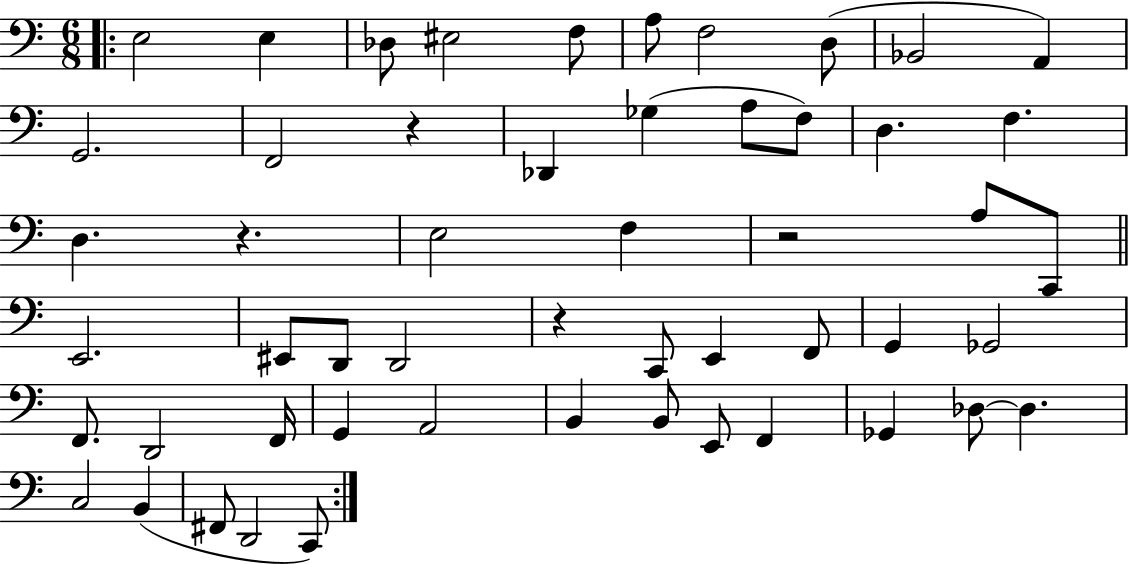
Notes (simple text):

E3/h E3/q Db3/e E#3/h F3/e A3/e F3/h D3/e Bb2/h A2/q G2/h. F2/h R/q Db2/q Gb3/q A3/e F3/e D3/q. F3/q. D3/q. R/q. E3/h F3/q R/h A3/e C2/e E2/h. E#2/e D2/e D2/h R/q C2/e E2/q F2/e G2/q Gb2/h F2/e. D2/h F2/s G2/q A2/h B2/q B2/e E2/e F2/q Gb2/q Db3/e Db3/q. C3/h B2/q F#2/e D2/h C2/e